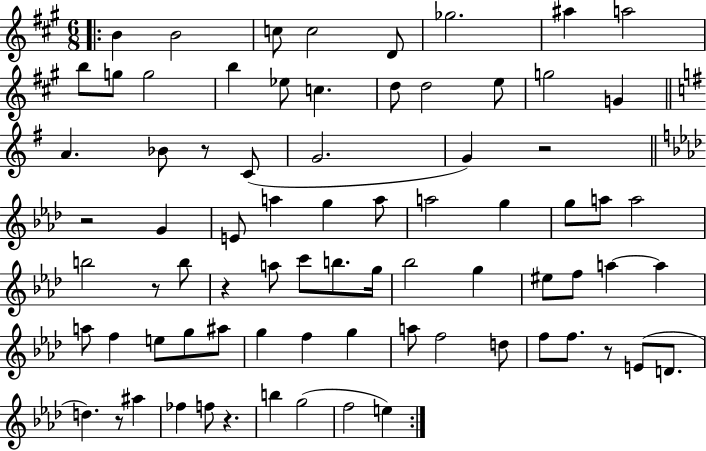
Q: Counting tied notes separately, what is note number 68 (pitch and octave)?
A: F5